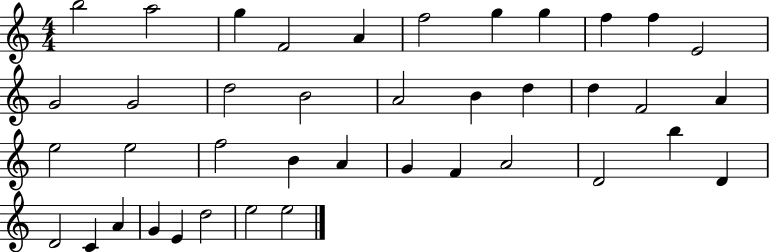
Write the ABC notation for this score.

X:1
T:
M:4/4
L:1/8
K:C
b4 a4 | g2 F4 A2 | f4 g2 g2 | f2 f2 E4 |
G4 G4 | d4 B4 | A4 B2 d2 | d2 F4 A2 |
e4 e4 | f4 B2 A2 | G2 F2 A4 | D4 b2 D2 |
D4 C2 A2 | G2 E2 d4 | e4 e4 |]